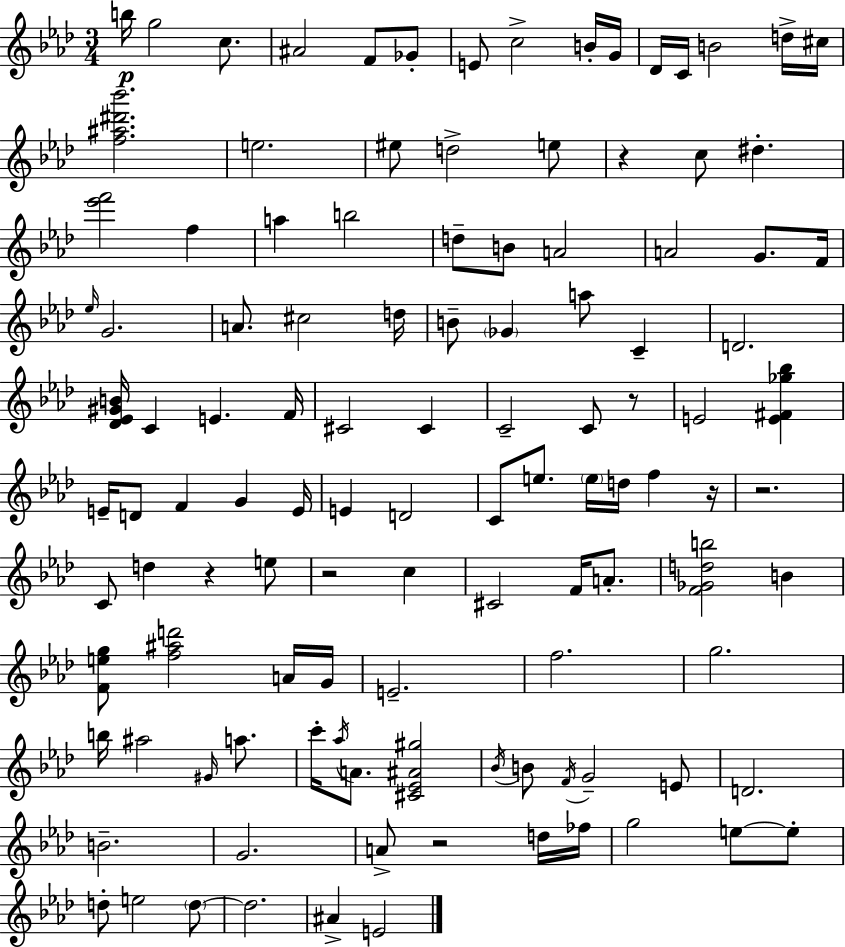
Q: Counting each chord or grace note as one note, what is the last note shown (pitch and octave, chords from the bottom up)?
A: E4